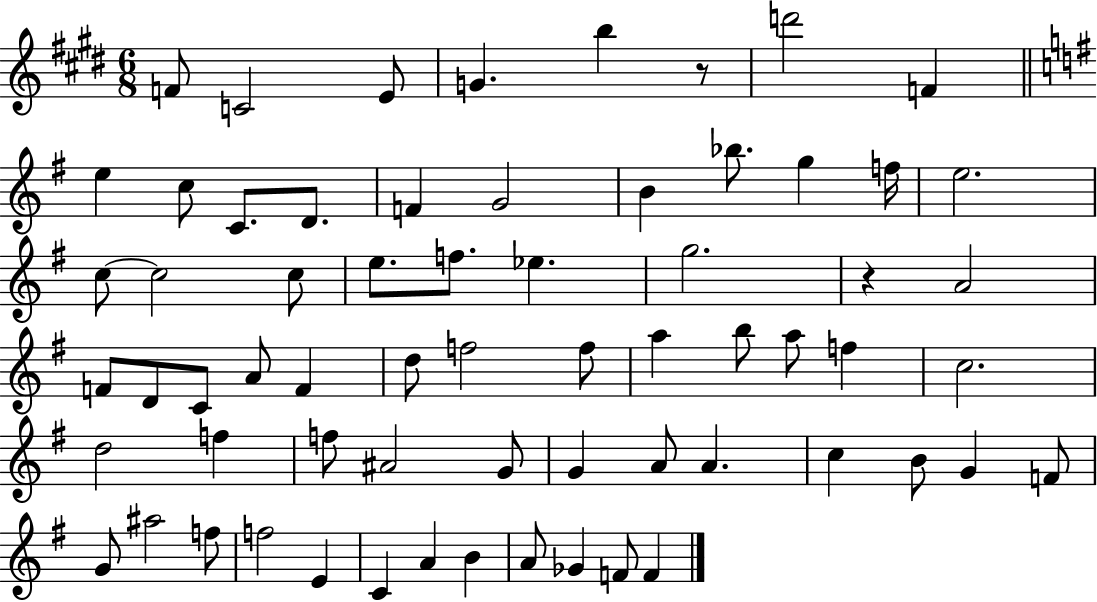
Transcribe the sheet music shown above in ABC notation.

X:1
T:
M:6/8
L:1/8
K:E
=F =C4 E | =G3 b2 z | =d'4 =F2 ||
K:G
e2 c C3/2 D3/2 | =F2 G4 | B2 _b3/2 g2 =f/2 | e6 |
c- c4 c | e3/2 =f3/2 _e3 | g6 | z2 A4 |
=F D C A =F2 | d =f4 =f | a2 b a =f2 | c6 |
d4 =f2 | =f ^A4 G | G2 A A3 | c2 B G2 =F |
G ^a4 =f | =f4 E2 | C2 A2 B2 | A _G2 =F =F2 |]